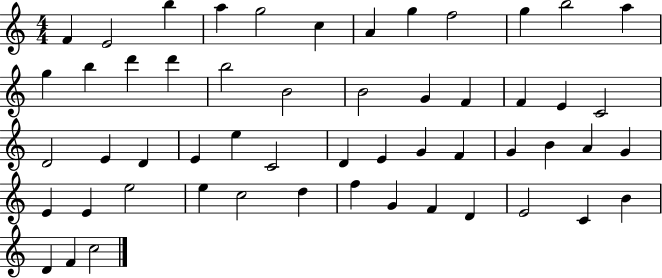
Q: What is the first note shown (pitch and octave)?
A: F4